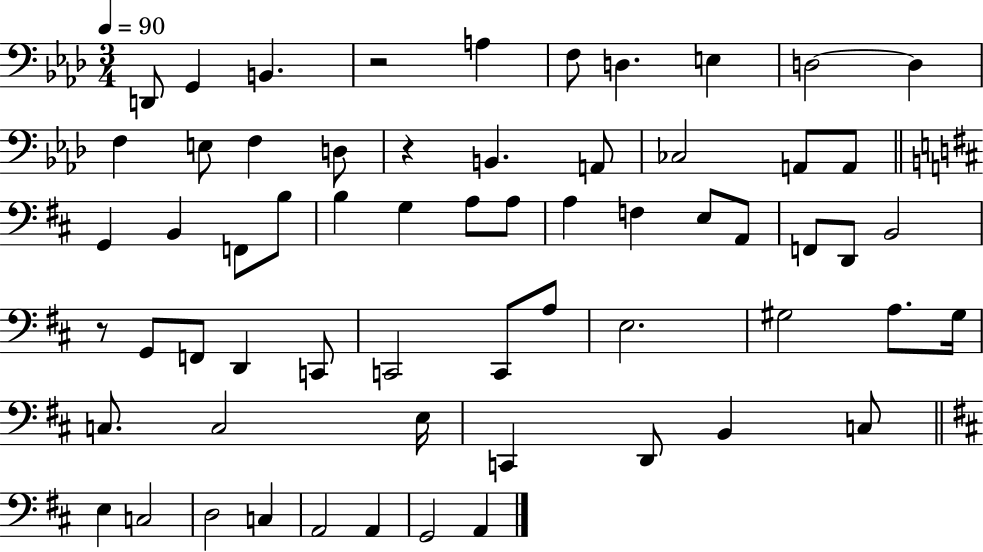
X:1
T:
M:3/4
L:1/8
Q:1/4=90
K:Ab clef=bass
=D,, G,,2 =B,,3 | z4 =A,2 | F, =D,3 =E,2 | =D,4- =D,2 |
F,2 =E, F,2 =D, | z2 =B,,3 =A,, | _C,4 =A,, =A,, ||
K:D clef=bass
G,,2 B,,2 =F,, B, | B,2 G,2 A, A, | A,2 =F,2 E, A,, | =F,, D,, B,,4 |
z G,, =F,, D,,2 =C,, | =C,,4 =C,, A, | E,6 | ^G,4 A,3/2 ^G,/2 |
=C,3/2 =C,4 E,/2 | =C,,2 D,, B,,2 =C, ||
K:D clef=bass
E,2 =C,4 | D,4 =C,2 | A,,4 A,,2 | G,,4 A,,2 |]